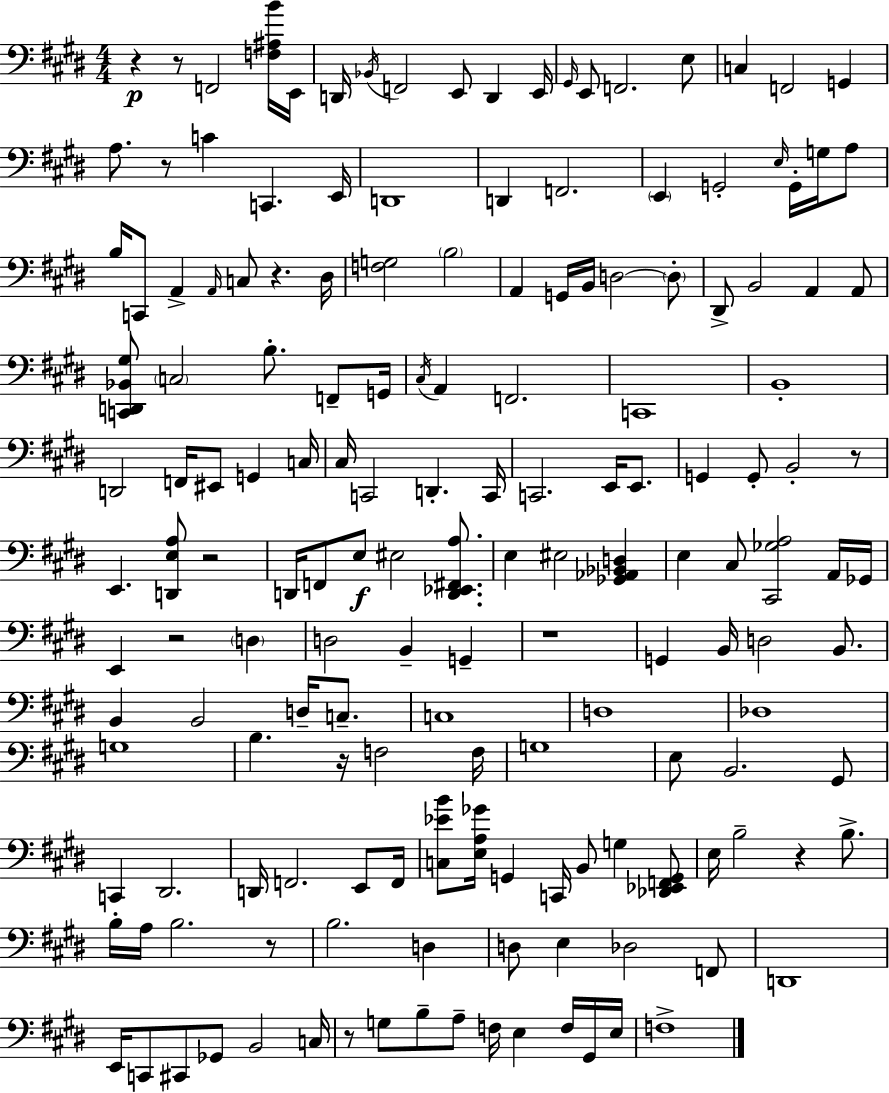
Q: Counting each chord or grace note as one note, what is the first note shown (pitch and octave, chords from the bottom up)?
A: F2